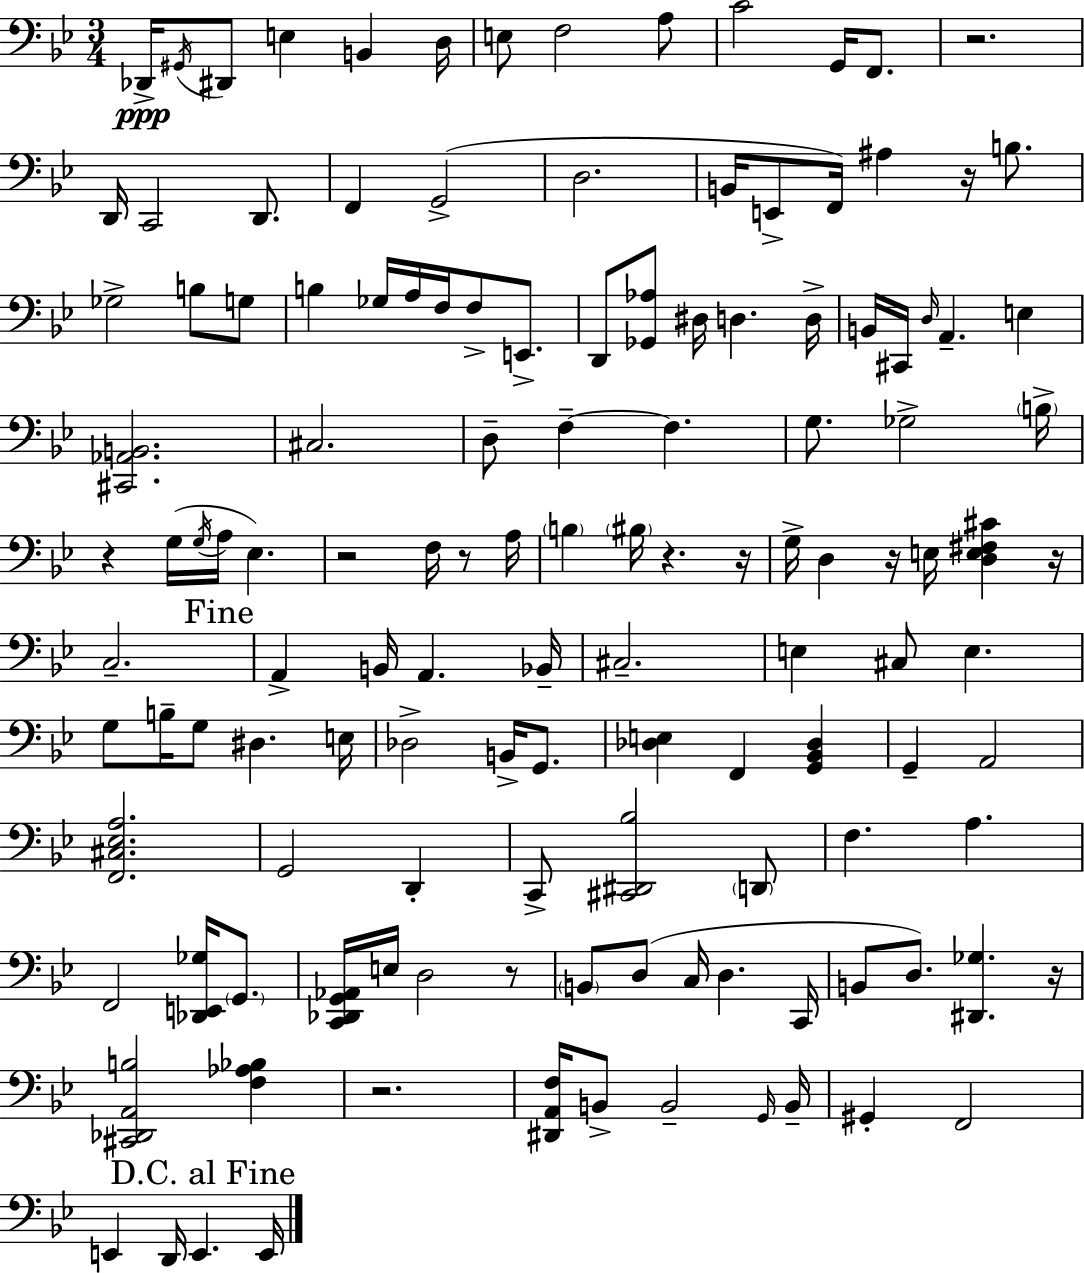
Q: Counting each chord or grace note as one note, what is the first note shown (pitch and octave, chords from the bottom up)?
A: Db2